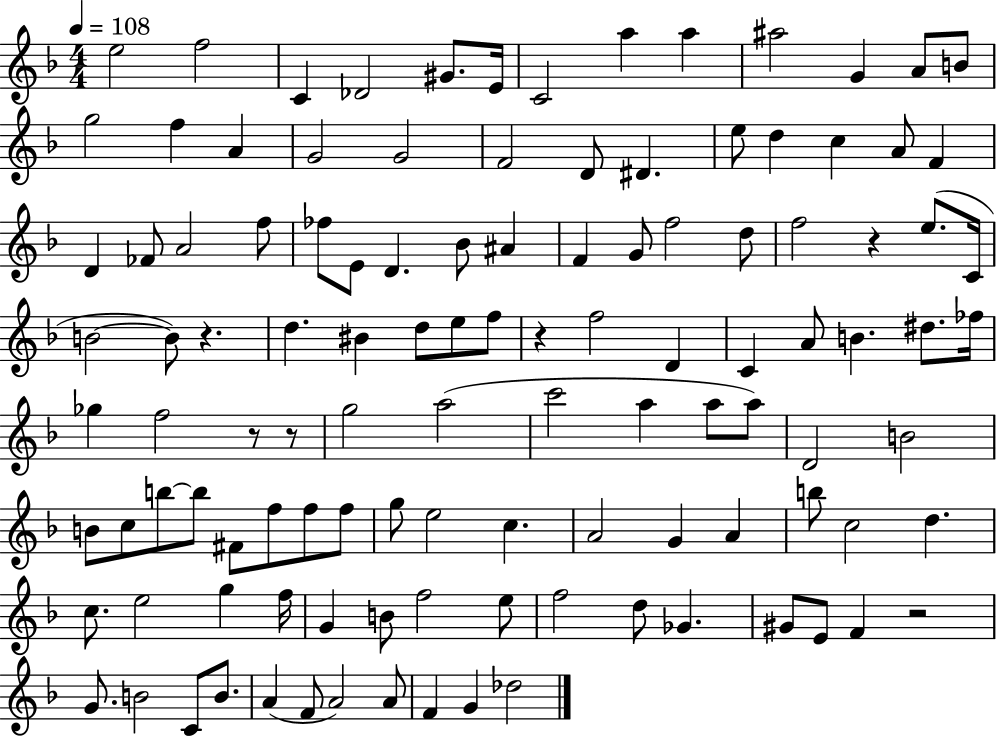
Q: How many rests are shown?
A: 6